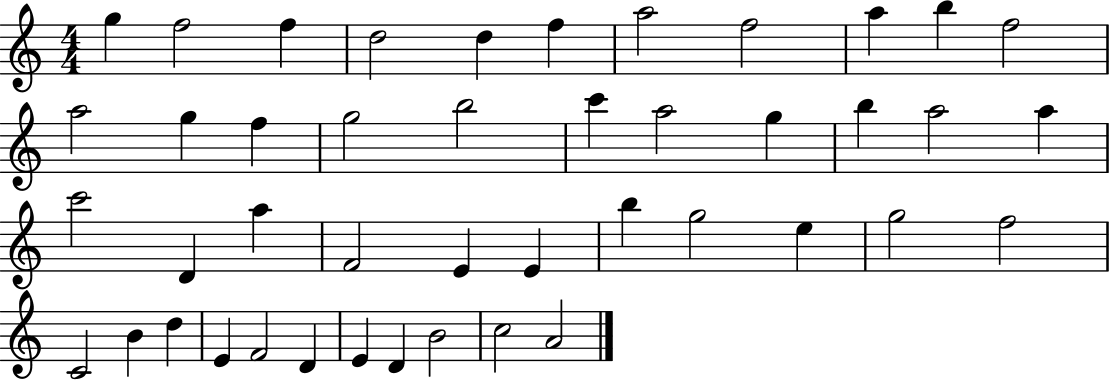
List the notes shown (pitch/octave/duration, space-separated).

G5/q F5/h F5/q D5/h D5/q F5/q A5/h F5/h A5/q B5/q F5/h A5/h G5/q F5/q G5/h B5/h C6/q A5/h G5/q B5/q A5/h A5/q C6/h D4/q A5/q F4/h E4/q E4/q B5/q G5/h E5/q G5/h F5/h C4/h B4/q D5/q E4/q F4/h D4/q E4/q D4/q B4/h C5/h A4/h